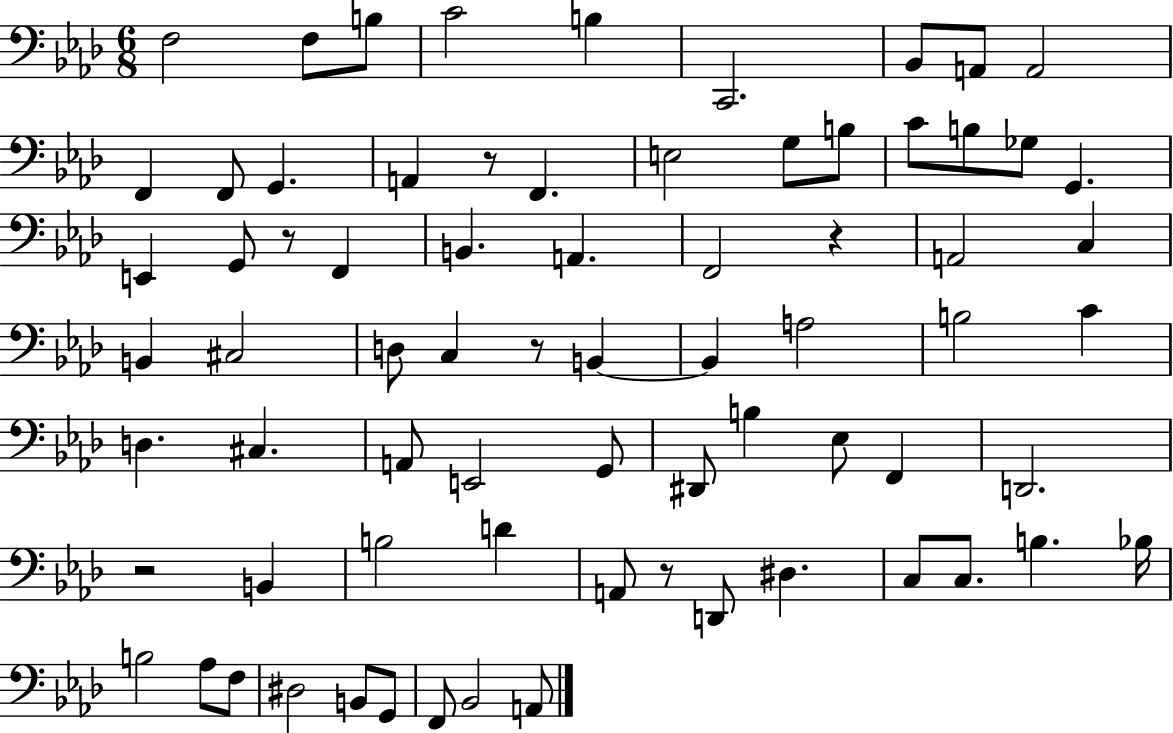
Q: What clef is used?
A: bass